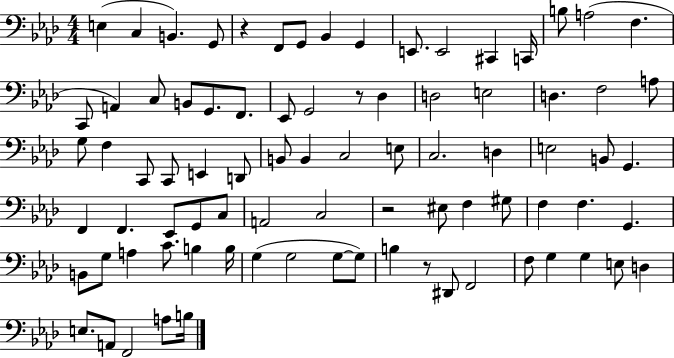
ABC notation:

X:1
T:
M:4/4
L:1/8
K:Ab clef=bass
(=E,2 C,2 =B,,3) G,, | z2 F,, G,, B,,2 G,,2 | =E,,3/2 =E,,4 ^C,,2 =C,,/2 | =B, (=A,4 F,3 |
C,, =A,,2) C, =B,, G,,3/2 F,,3/2 | E,, G,,4 z D,2 | =D,4 =E,4 | =D,3 F,4 =A, |
G, F,2 C,, C,, =E,,2 =D,, | =B,, =B,,2 C,4 =E, | C,6 =D,2 | =E,4 =B,, G,,3 |
F,,2 F,,3 E,, G,, C, | =A,,4 C,4 | z4 ^E, F,2 ^G, | F,2 F,3 G,,3 |
=B,, G, =A,2 C3/2 =B,2 =B,/2 | (G,2 G,4 G,- G,) | =B,2 z ^D,, F,,4 | F, G,2 G,2 =E, =D,2 |
=E,3/2 =A,, F,,4 =A, =B,/2 |]